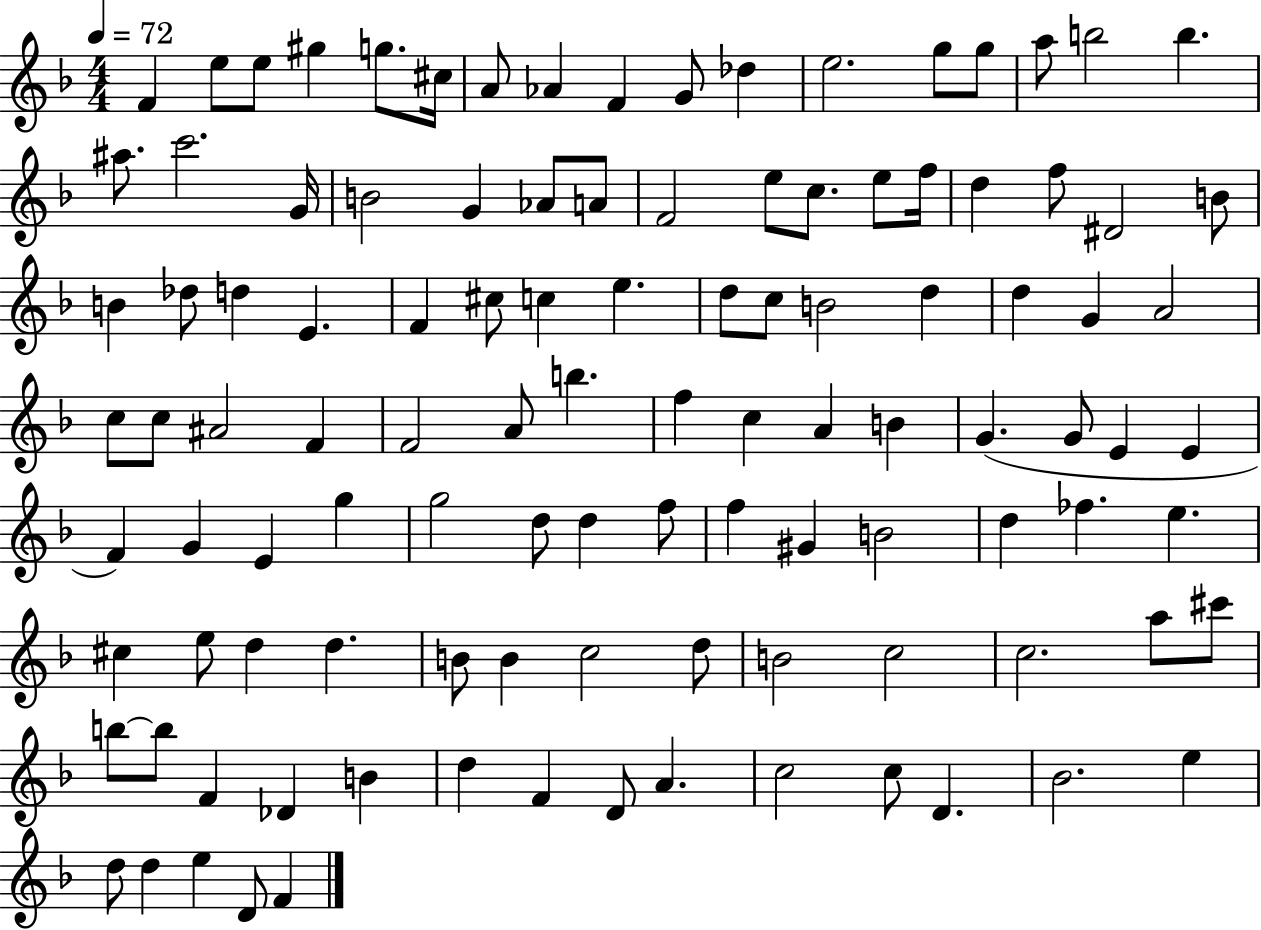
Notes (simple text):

F4/q E5/e E5/e G#5/q G5/e. C#5/s A4/e Ab4/q F4/q G4/e Db5/q E5/h. G5/e G5/e A5/e B5/h B5/q. A#5/e. C6/h. G4/s B4/h G4/q Ab4/e A4/e F4/h E5/e C5/e. E5/e F5/s D5/q F5/e D#4/h B4/e B4/q Db5/e D5/q E4/q. F4/q C#5/e C5/q E5/q. D5/e C5/e B4/h D5/q D5/q G4/q A4/h C5/e C5/e A#4/h F4/q F4/h A4/e B5/q. F5/q C5/q A4/q B4/q G4/q. G4/e E4/q E4/q F4/q G4/q E4/q G5/q G5/h D5/e D5/q F5/e F5/q G#4/q B4/h D5/q Fb5/q. E5/q. C#5/q E5/e D5/q D5/q. B4/e B4/q C5/h D5/e B4/h C5/h C5/h. A5/e C#6/e B5/e B5/e F4/q Db4/q B4/q D5/q F4/q D4/e A4/q. C5/h C5/e D4/q. Bb4/h. E5/q D5/e D5/q E5/q D4/e F4/q